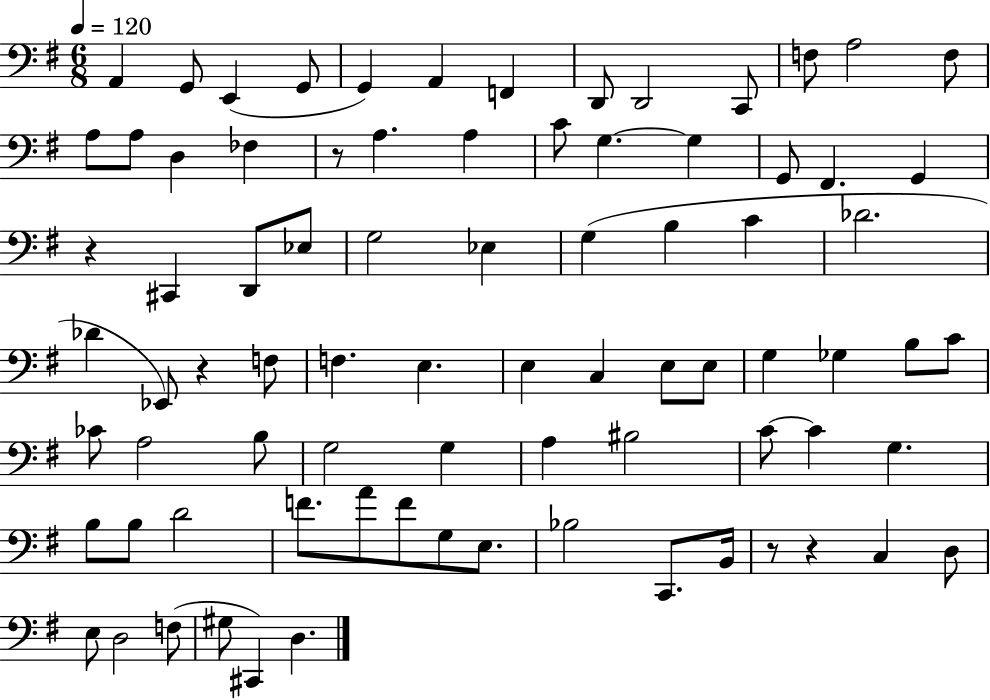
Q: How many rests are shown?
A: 5